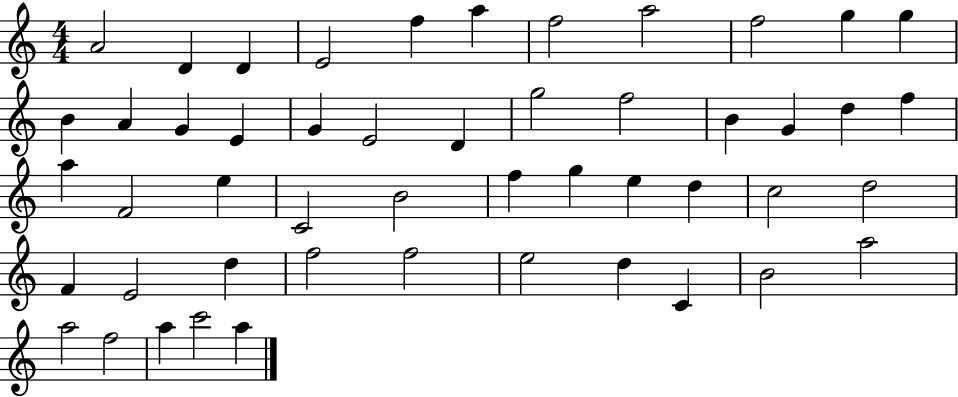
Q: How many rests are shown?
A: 0